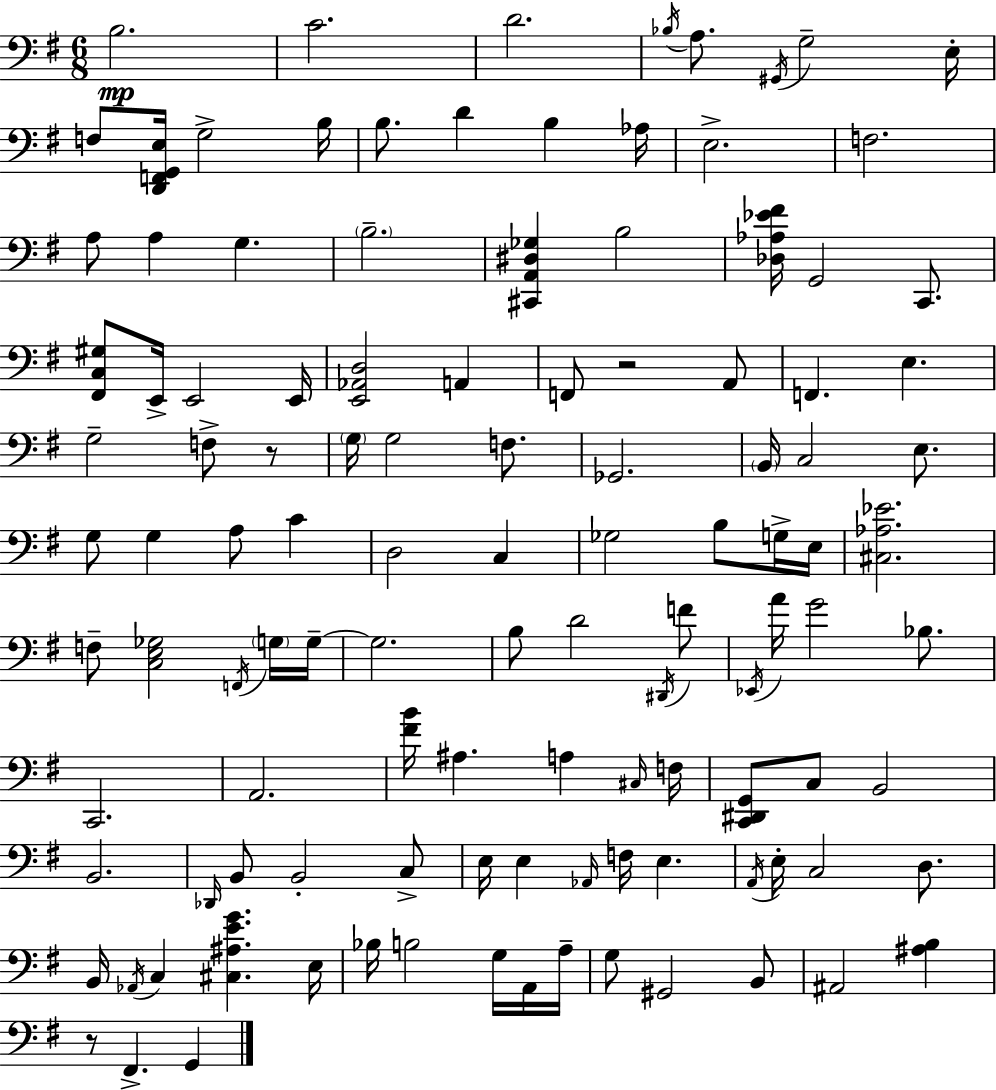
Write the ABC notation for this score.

X:1
T:
M:6/8
L:1/8
K:Em clef=bass
!mp!B,6 | C6 | D6 | {/_B,/2} A,3/2 {/^G,,/2} !tenuto!=G,4 .E,/2 |
=F, [D,,=F,,G,,E,]/2 !accent!G,4 B,/2 | B,3/2 D2 B,2 _A,/2 | !accent!E,6 | =F,6 |
A, A,2 G,3 | !tenuto!B,6 | [^C,,A,,^D,_G,]2 B,4 | [_D,_A,_EF]/2 G,,4 C,,3/2 |
[F,,C,^G,] !accent!E,,/2 E,,4 E,,/2 | [E,,_A,,D,]4 =A,,2 | =F,, z4 A,, | =F,,3 E,3 |
!tenuto!G,4 !accent!=F, z | G,/2 G,4 =F,3/2 | _G,,6 | B,,/2 C,4 E,3/2 |
G, G,2 A, C2 | D,4 C,2 | _G,4 B, !accent!=G,/2 E,/2 | [^C,_A,_E]6 |
!tenuto!=F, [C,E,_G,]4 {/=F,,/2} =G,/2 !tenuto!=G,/2- | G,6 | B, D4 {/^D,,/2} =F | {/_E,,/2} A/2 G4 _B,3/2 |
C,,6 | A,,6 | [FB]/2 ^A,3 =A,2 {^C,/2} =F,/2 | [C,,^D,,G,,] C, B,,4 |
B,,6 | {_D,,/2} B,, .B,,4 !accent!C, | E,/2 E,2 {_A,,/2} =F,/2 E,3 | {/A,,/2} .E,/2 C,4 D,3/2 |
B,,/2 {/_A,,/2} C,2 [^C,^A,EG]3 E,/2 | _B,/2 =B,4 G,/2 A,,/2 !tenuto!A,/2 | G, ^G,,4 B,, | ^A,,4 [^A,B,]2 |
z !accent!F,,3 G,,2 |]